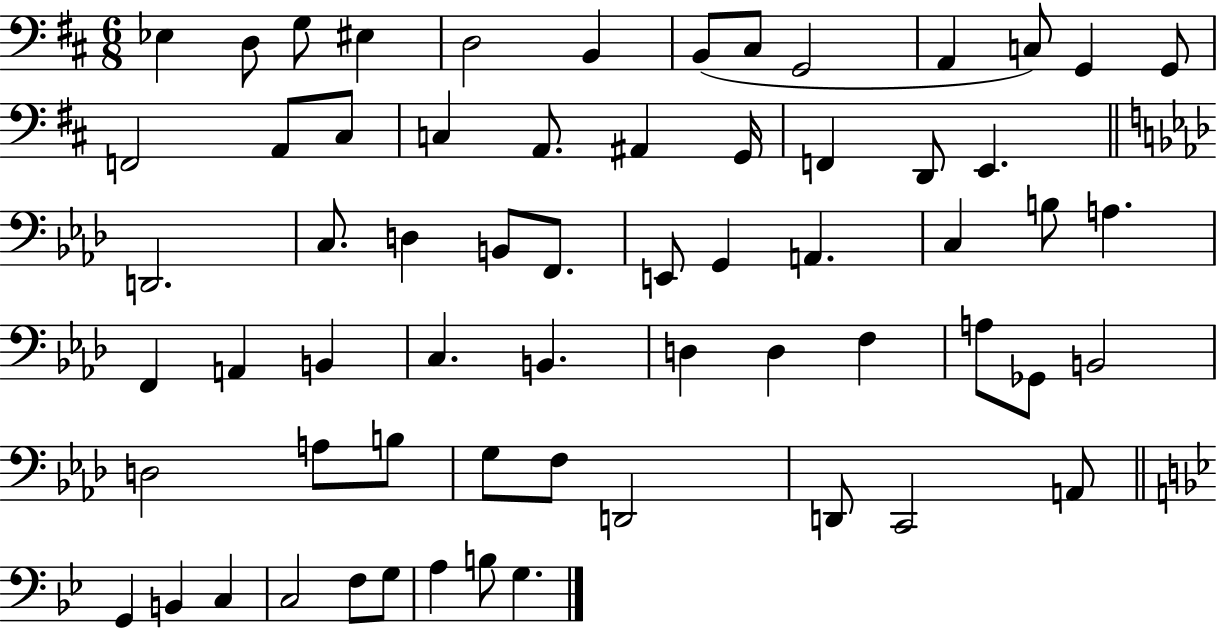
Eb3/q D3/e G3/e E#3/q D3/h B2/q B2/e C#3/e G2/h A2/q C3/e G2/q G2/e F2/h A2/e C#3/e C3/q A2/e. A#2/q G2/s F2/q D2/e E2/q. D2/h. C3/e. D3/q B2/e F2/e. E2/e G2/q A2/q. C3/q B3/e A3/q. F2/q A2/q B2/q C3/q. B2/q. D3/q D3/q F3/q A3/e Gb2/e B2/h D3/h A3/e B3/e G3/e F3/e D2/h D2/e C2/h A2/e G2/q B2/q C3/q C3/h F3/e G3/e A3/q B3/e G3/q.